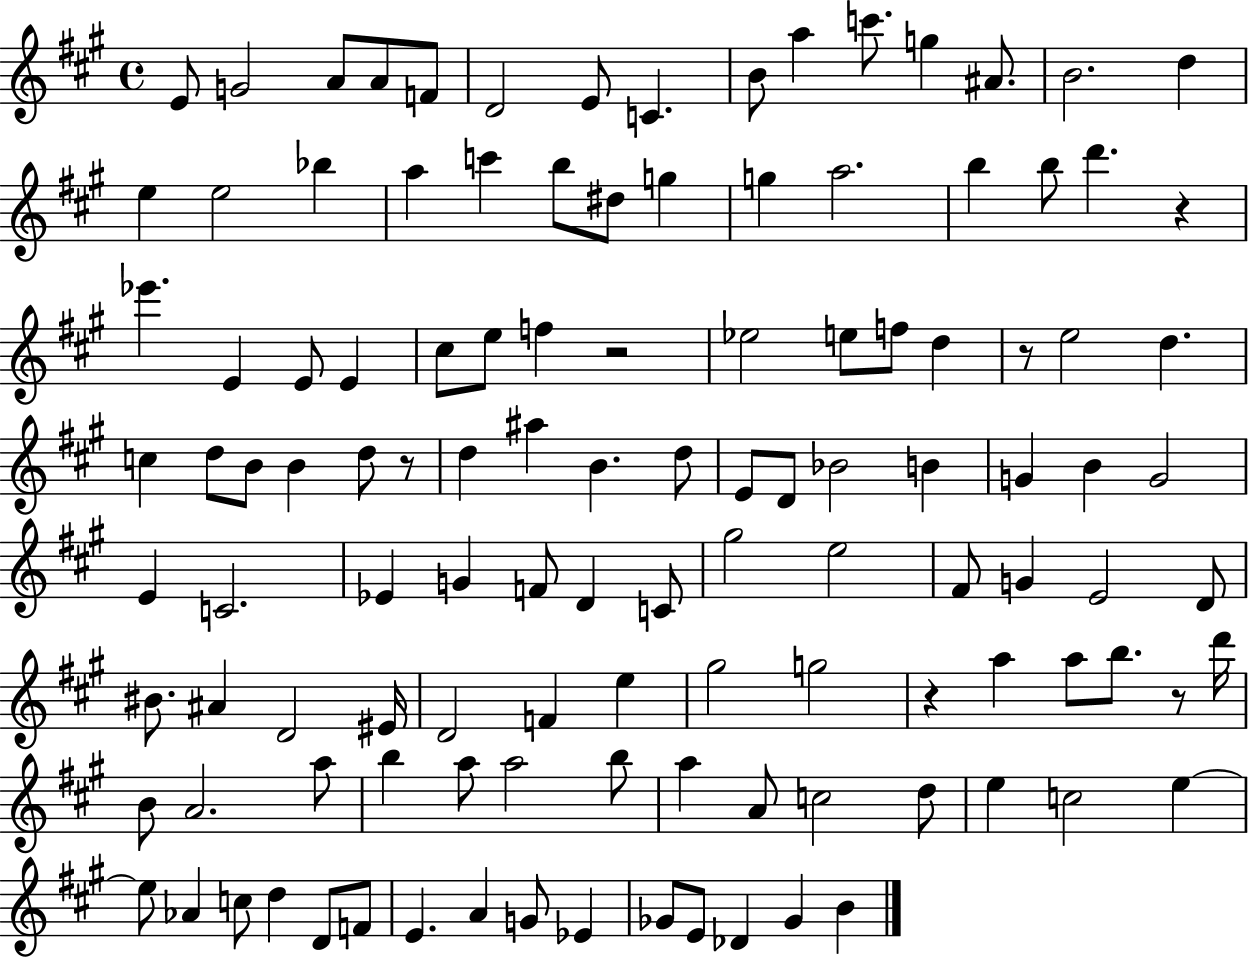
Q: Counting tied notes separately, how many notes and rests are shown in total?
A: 118